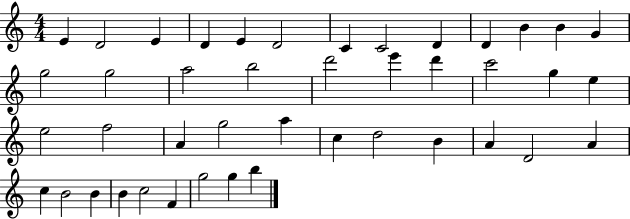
E4/q D4/h E4/q D4/q E4/q D4/h C4/q C4/h D4/q D4/q B4/q B4/q G4/q G5/h G5/h A5/h B5/h D6/h E6/q D6/q C6/h G5/q E5/q E5/h F5/h A4/q G5/h A5/q C5/q D5/h B4/q A4/q D4/h A4/q C5/q B4/h B4/q B4/q C5/h F4/q G5/h G5/q B5/q